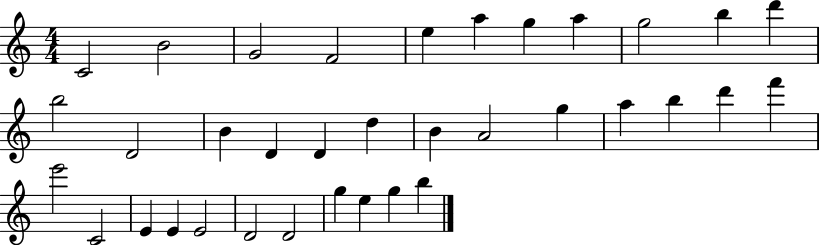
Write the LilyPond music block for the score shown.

{
  \clef treble
  \numericTimeSignature
  \time 4/4
  \key c \major
  c'2 b'2 | g'2 f'2 | e''4 a''4 g''4 a''4 | g''2 b''4 d'''4 | \break b''2 d'2 | b'4 d'4 d'4 d''4 | b'4 a'2 g''4 | a''4 b''4 d'''4 f'''4 | \break e'''2 c'2 | e'4 e'4 e'2 | d'2 d'2 | g''4 e''4 g''4 b''4 | \break \bar "|."
}